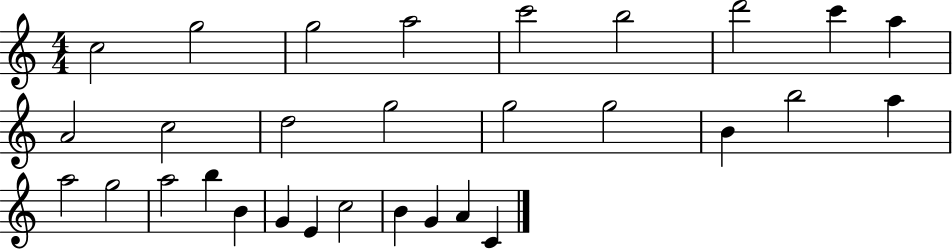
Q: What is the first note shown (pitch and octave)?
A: C5